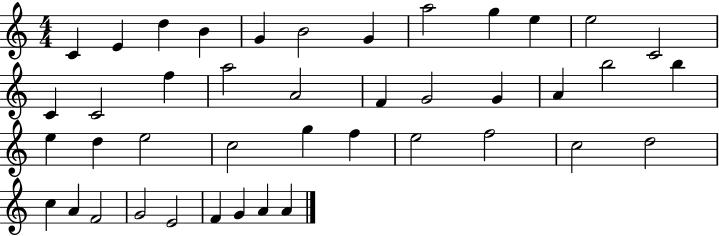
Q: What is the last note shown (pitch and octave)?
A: A4